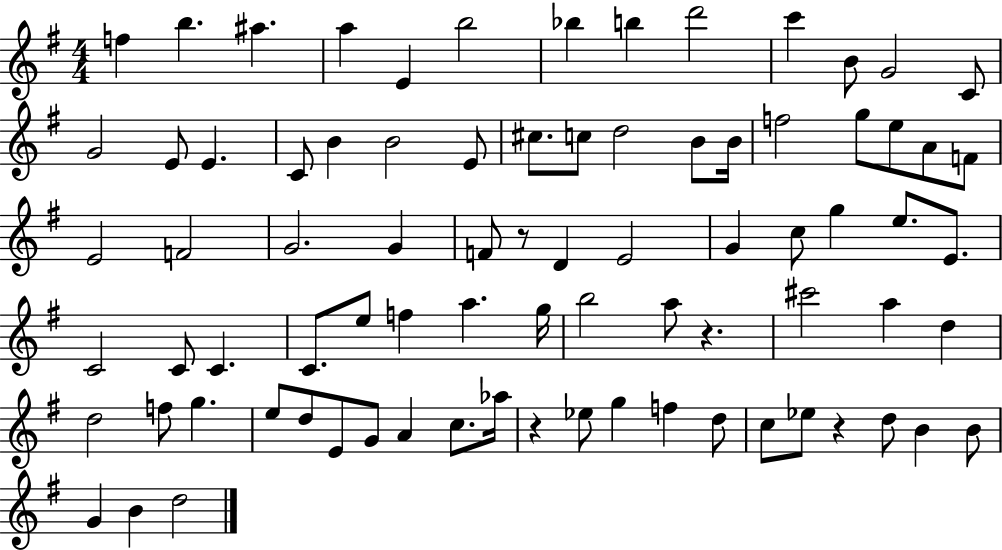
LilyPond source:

{
  \clef treble
  \numericTimeSignature
  \time 4/4
  \key g \major
  f''4 b''4. ais''4. | a''4 e'4 b''2 | bes''4 b''4 d'''2 | c'''4 b'8 g'2 c'8 | \break g'2 e'8 e'4. | c'8 b'4 b'2 e'8 | cis''8. c''8 d''2 b'8 b'16 | f''2 g''8 e''8 a'8 f'8 | \break e'2 f'2 | g'2. g'4 | f'8 r8 d'4 e'2 | g'4 c''8 g''4 e''8. e'8. | \break c'2 c'8 c'4. | c'8. e''8 f''4 a''4. g''16 | b''2 a''8 r4. | cis'''2 a''4 d''4 | \break d''2 f''8 g''4. | e''8 d''8 e'8 g'8 a'4 c''8. aes''16 | r4 ees''8 g''4 f''4 d''8 | c''8 ees''8 r4 d''8 b'4 b'8 | \break g'4 b'4 d''2 | \bar "|."
}